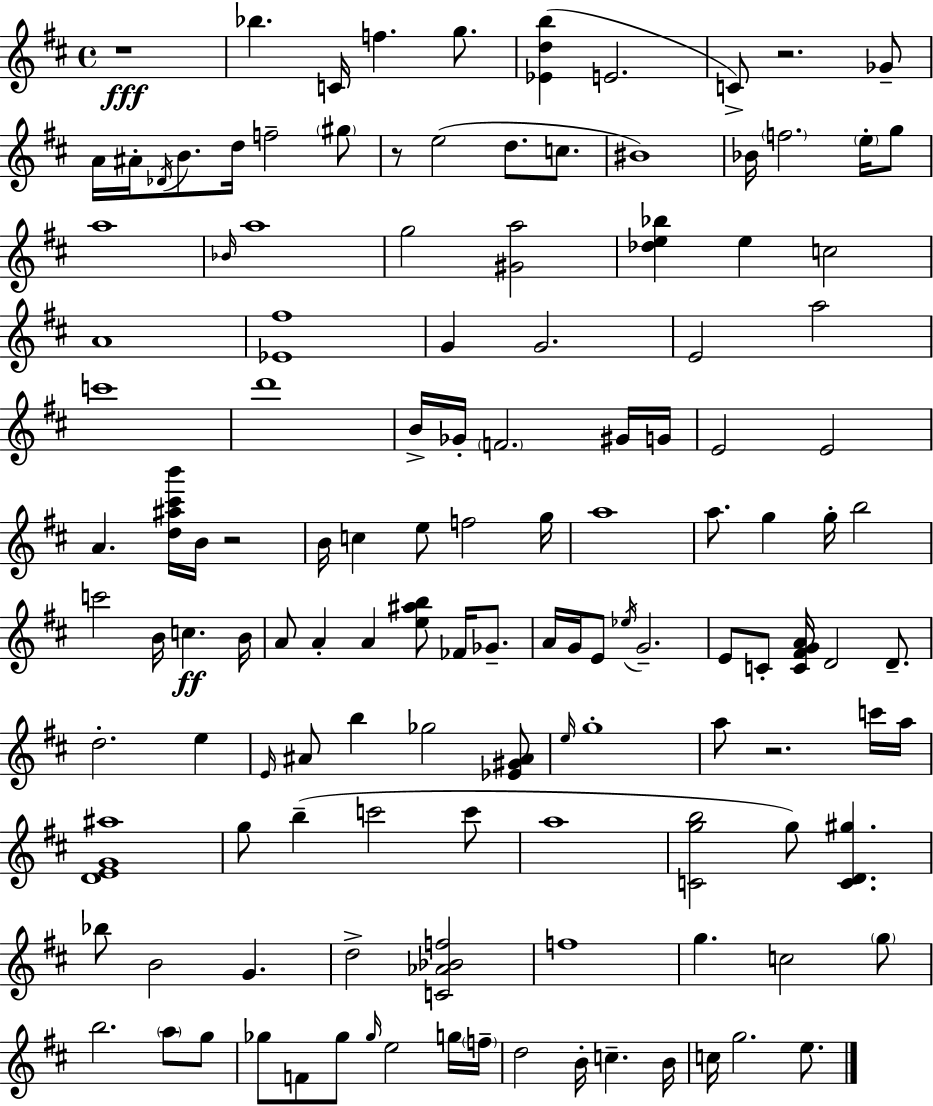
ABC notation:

X:1
T:
M:C
L:1/8
K:D
!fff!z8 | _b3 =C/2 =f3 g3/2 | ([_Edb]2 =E6 | !accent!=C) z6 !tenuto!_G |
A/2 .^A/2 {/_D/2} B3/2 =d/2 !tenuto!=f4 ^g | z (e4 d3/2 =c3/2 | ^B8) | _B/2 =f6 .e/2 g |
a8 | {_B/2} a8 | g4 [^Ga]4 | [_de_b]2 e2 =c4 |
A8 | [_Ef]8 | G2 G6 | E4 a4 |
=c'8 | d'8 | !accent!B/2 ._G/2 =F6 ^G/2 =G/2 | E4 E4 |
A3 [d^ac'b']/2 B/2 z4 | B/2 =c2 e =f4 g/2 | a8 | a3/2 g2 .g/2 b4 |
=c'4 B/2 !ff!=c3 B/2 | A .A2 A2 [e^ab] _F/2 !tenuto!_G3/2 | A/2 G/2 E {/_e/2} !tenuto!G6 | E .=C [=CFGA]/2 D4 !tenuto!D3/2 |
.d6 e2 | {E/2} ^A b2 _g4 [_E^G^A] | {e/2} .g8 | a z6 =c'/2 a/2 |
[DEG^a]8 | g (!tenuto!b2 =c'4 =c' | a8 | [=Cgb]4 g) [=CD^g]3 |
_b =B4 G3 | !accent!d4 [=C_A_B=f]4 | =f8 | g3 =c4 g |
b6 a g | _g =F _g {_g/2} e4 =g/2 !tenuto!=f/2 | d4 .B/2 !tenuto!=c3 B/2 | =c/2 g6 e3/2 |]